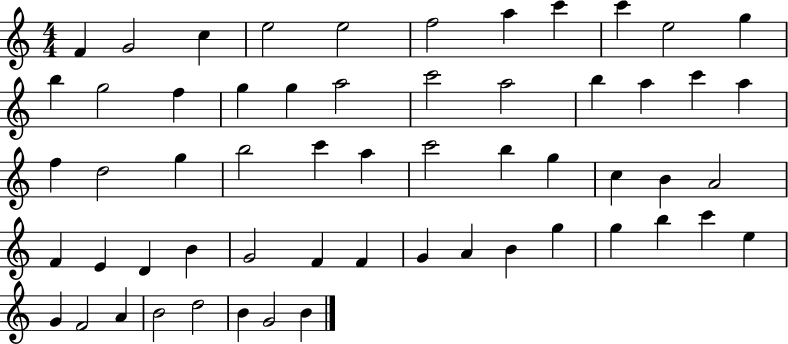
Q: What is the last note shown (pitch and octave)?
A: B4